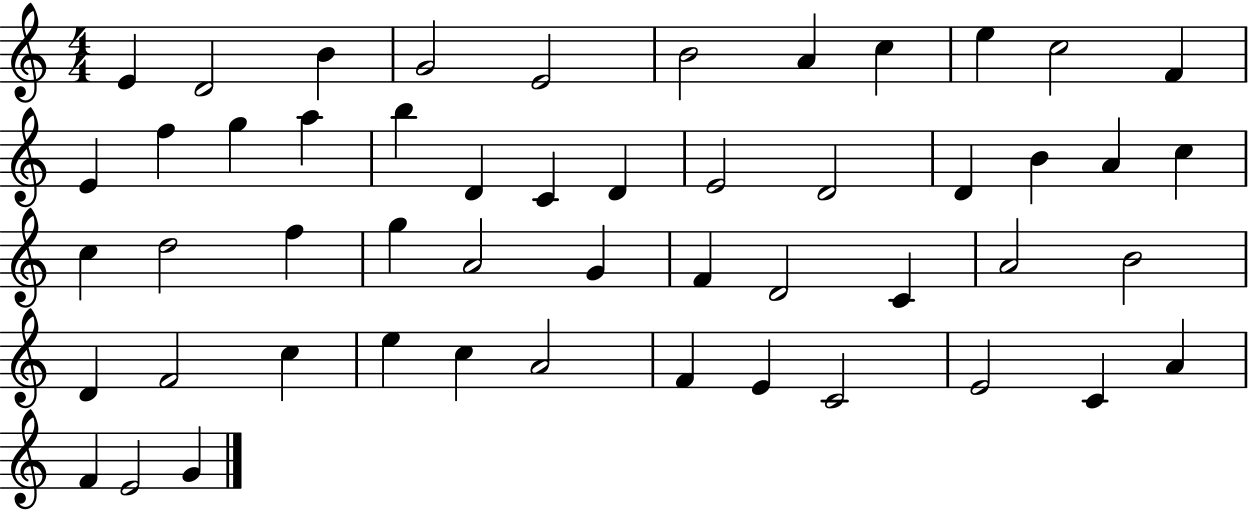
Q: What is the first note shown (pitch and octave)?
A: E4